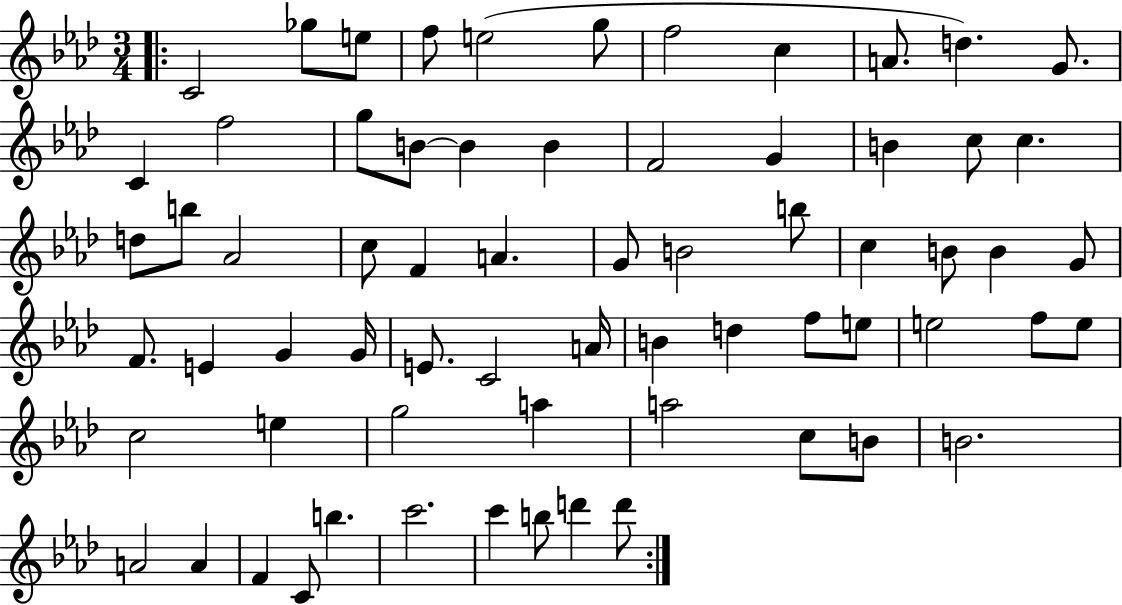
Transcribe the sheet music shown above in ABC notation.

X:1
T:
M:3/4
L:1/8
K:Ab
|: C4 _g =e | f (=e4 g | f4 c2 | =A3/2 =d3) G3/2 |
C2 f4 | g =B- =B2 =B2 | F4 G2 | =B2 c c3 |
=d =b A4 | c F2 =A3 | G =B4 =b | c2 =B =B2 G |
F3/2 =E2 G2 G/2 | =E3/2 C4 =A/2 | =B2 =d2 f =e | =e4 f =e |
c4 =e2 | g4 =a2 | =a4 c =B | =B6 |
=A4 =A2 | F2 C =b3 | c'6 | c'2 =b =d'2 =d' :|